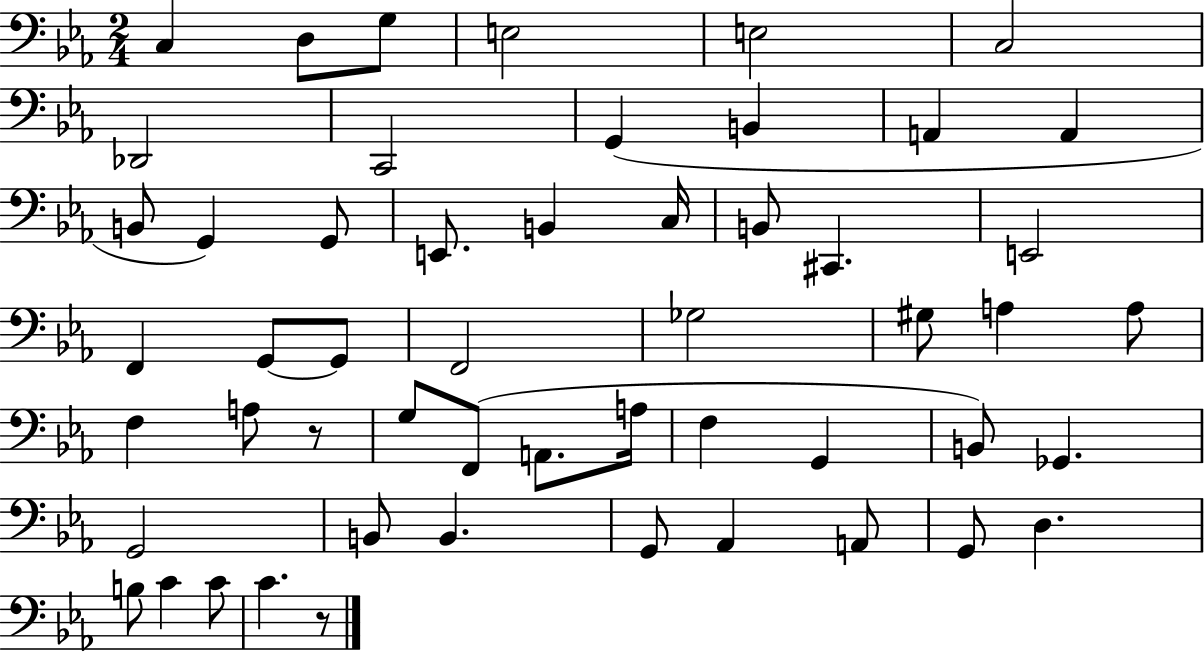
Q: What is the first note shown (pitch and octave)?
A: C3